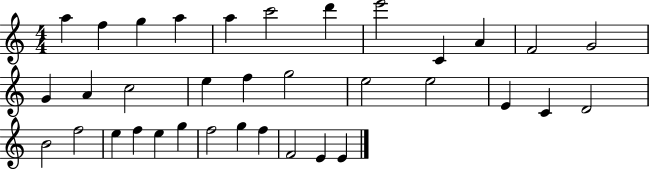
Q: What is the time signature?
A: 4/4